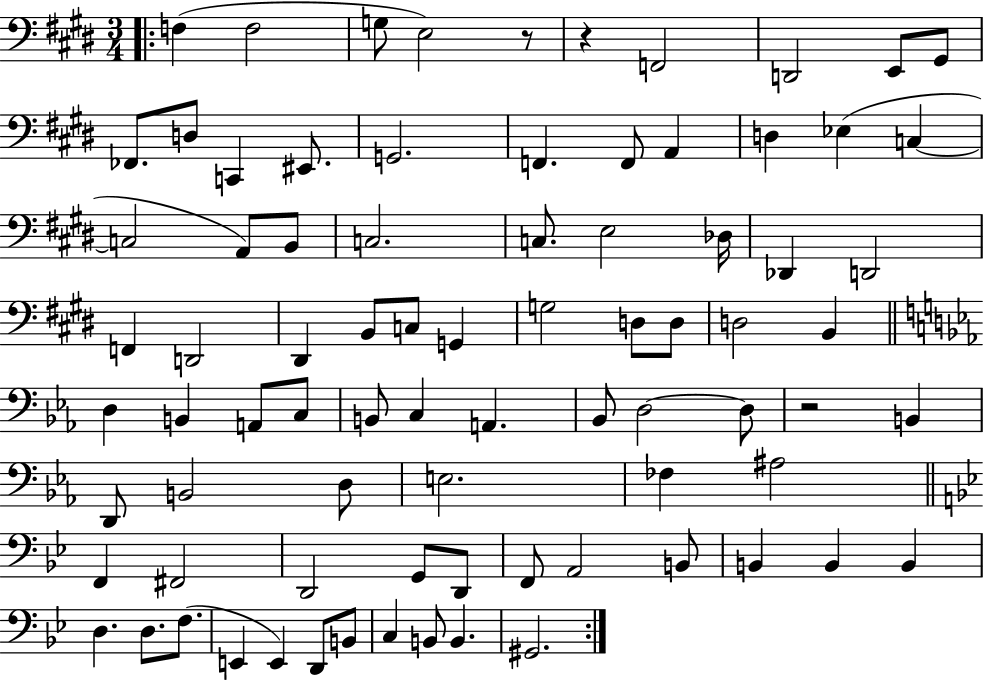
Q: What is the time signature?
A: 3/4